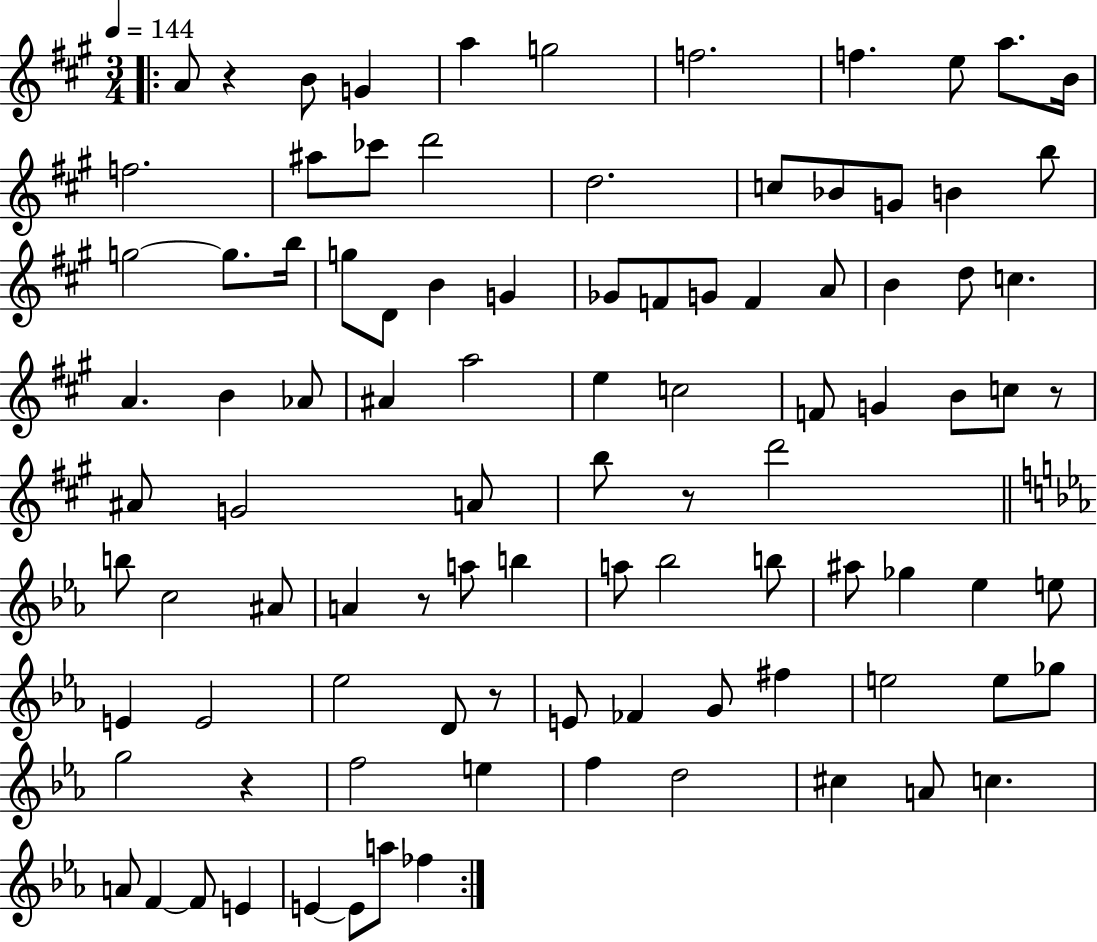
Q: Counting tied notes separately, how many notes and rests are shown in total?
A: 97